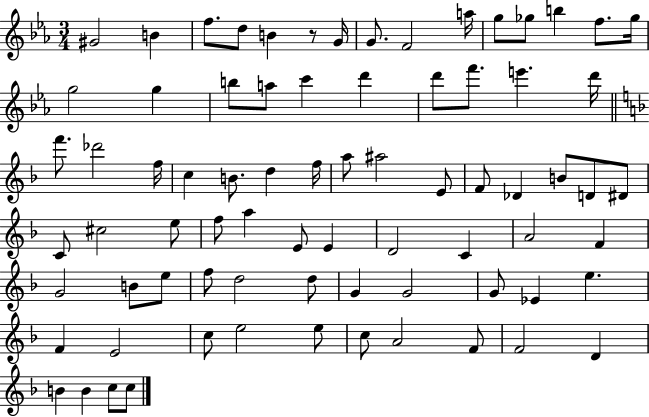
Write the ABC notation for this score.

X:1
T:
M:3/4
L:1/8
K:Eb
^G4 =B2 | f3/2 d =B2 z G/2 | G3/2 F4 =a/2 | g _g =b2 f3/2 _g/2 |
g4 g2 | =b =a c'2 d'2 | d' f'3/2 =e'3 d'/2 ||
K:Dm
f'3/2 _d'4 f/2 | c2 =B3/2 d2 f/2 | a ^a4 E | F _D2 =B =D ^D |
C ^c4 e | f a2 E E2 | D4 C2 | A4 F2 |
G4 =B e | f d4 d | G2 G4 | G _E2 =e3 |
F2 E4 | c e4 e | c A4 F | F4 D2 |
=B2 =B2 c c |]